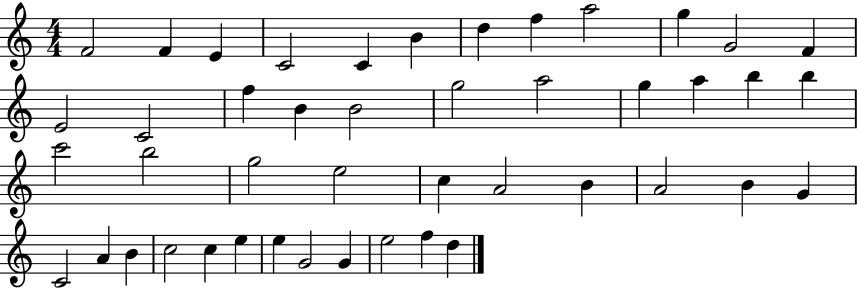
{
  \clef treble
  \numericTimeSignature
  \time 4/4
  \key c \major
  f'2 f'4 e'4 | c'2 c'4 b'4 | d''4 f''4 a''2 | g''4 g'2 f'4 | \break e'2 c'2 | f''4 b'4 b'2 | g''2 a''2 | g''4 a''4 b''4 b''4 | \break c'''2 b''2 | g''2 e''2 | c''4 a'2 b'4 | a'2 b'4 g'4 | \break c'2 a'4 b'4 | c''2 c''4 e''4 | e''4 g'2 g'4 | e''2 f''4 d''4 | \break \bar "|."
}